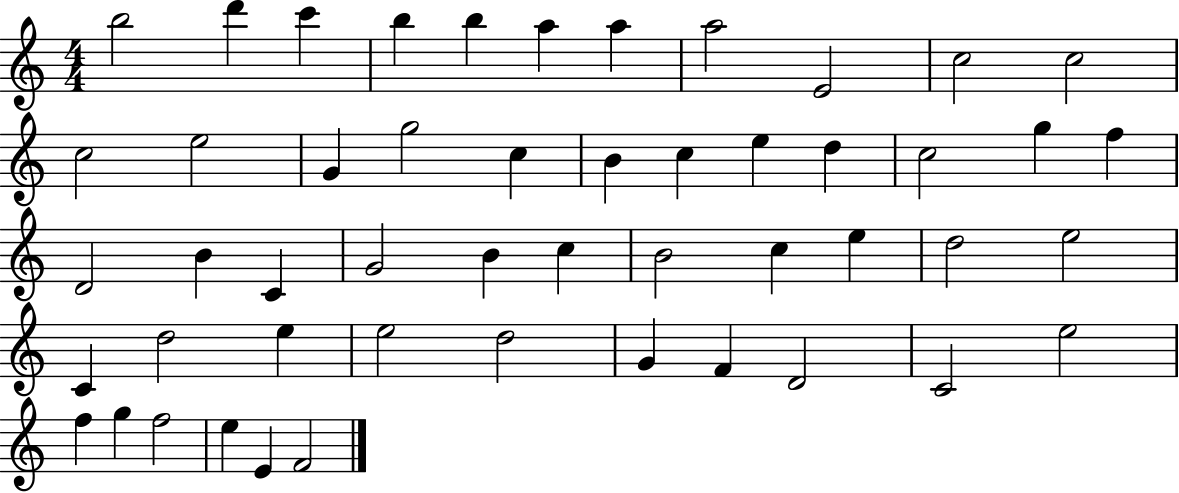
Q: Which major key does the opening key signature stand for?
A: C major